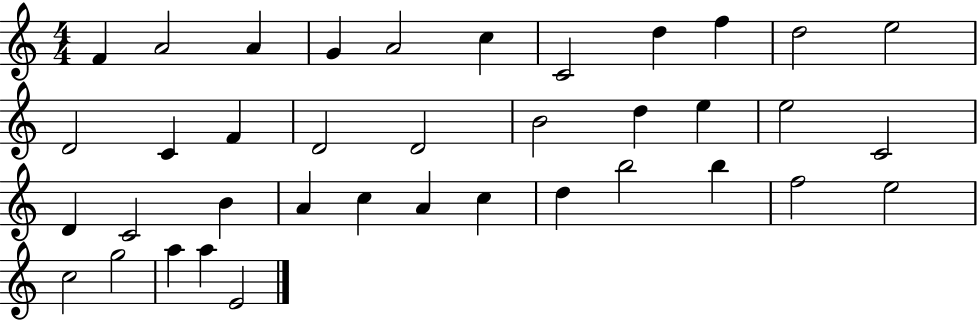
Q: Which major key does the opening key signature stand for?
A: C major